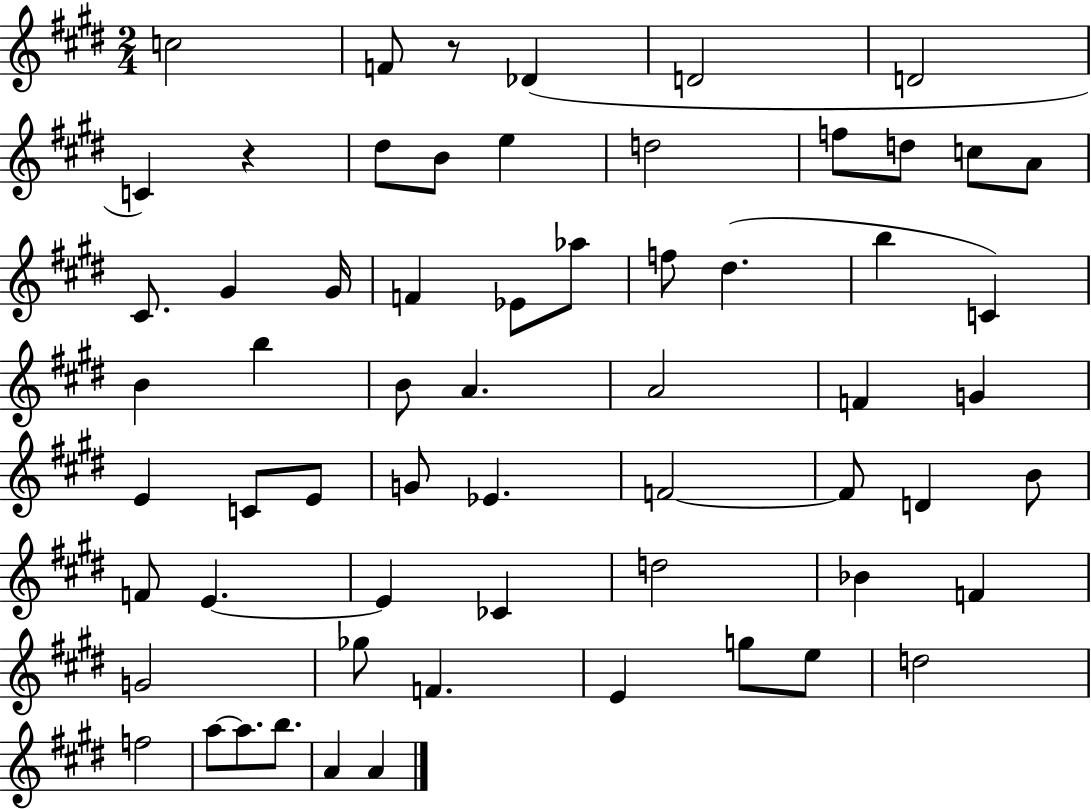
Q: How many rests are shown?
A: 2